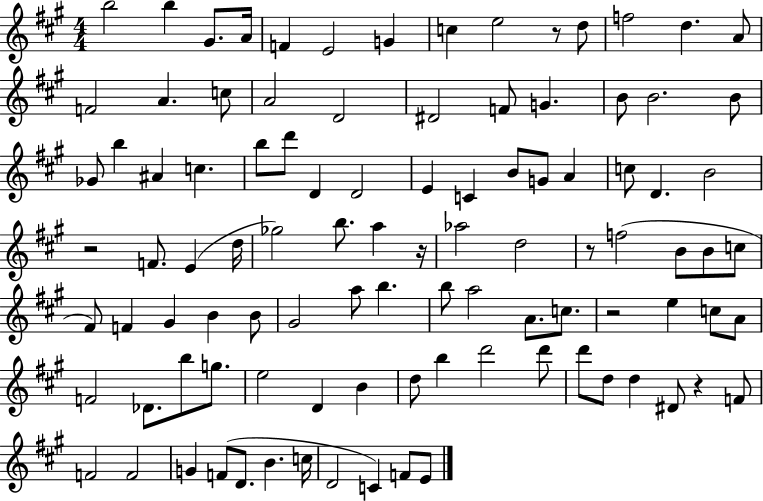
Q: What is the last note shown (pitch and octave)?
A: E4